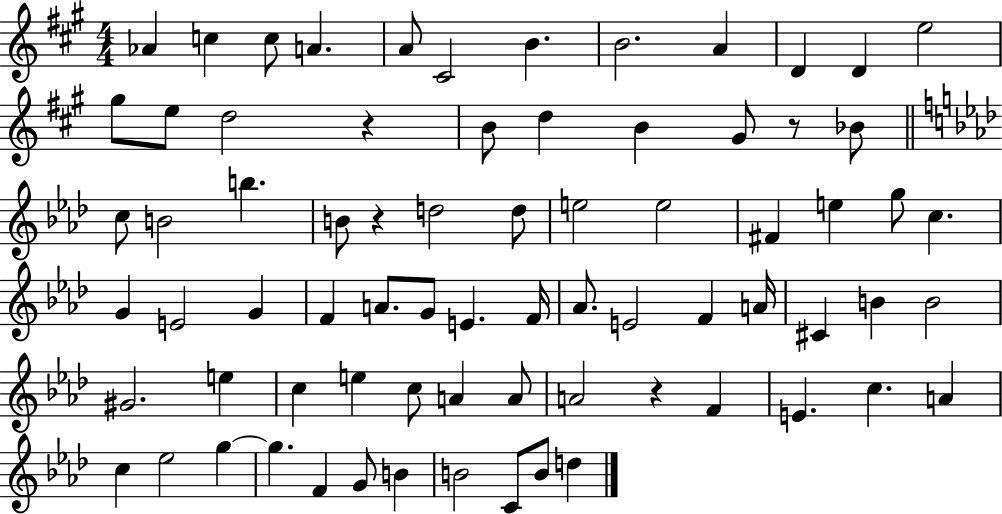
{
  \clef treble
  \numericTimeSignature
  \time 4/4
  \key a \major
  aes'4 c''4 c''8 a'4. | a'8 cis'2 b'4. | b'2. a'4 | d'4 d'4 e''2 | \break gis''8 e''8 d''2 r4 | b'8 d''4 b'4 gis'8 r8 bes'8 | \bar "||" \break \key aes \major c''8 b'2 b''4. | b'8 r4 d''2 d''8 | e''2 e''2 | fis'4 e''4 g''8 c''4. | \break g'4 e'2 g'4 | f'4 a'8. g'8 e'4. f'16 | aes'8. e'2 f'4 a'16 | cis'4 b'4 b'2 | \break gis'2. e''4 | c''4 e''4 c''8 a'4 a'8 | a'2 r4 f'4 | e'4. c''4. a'4 | \break c''4 ees''2 g''4~ | g''4. f'4 g'8 b'4 | b'2 c'8 b'8 d''4 | \bar "|."
}